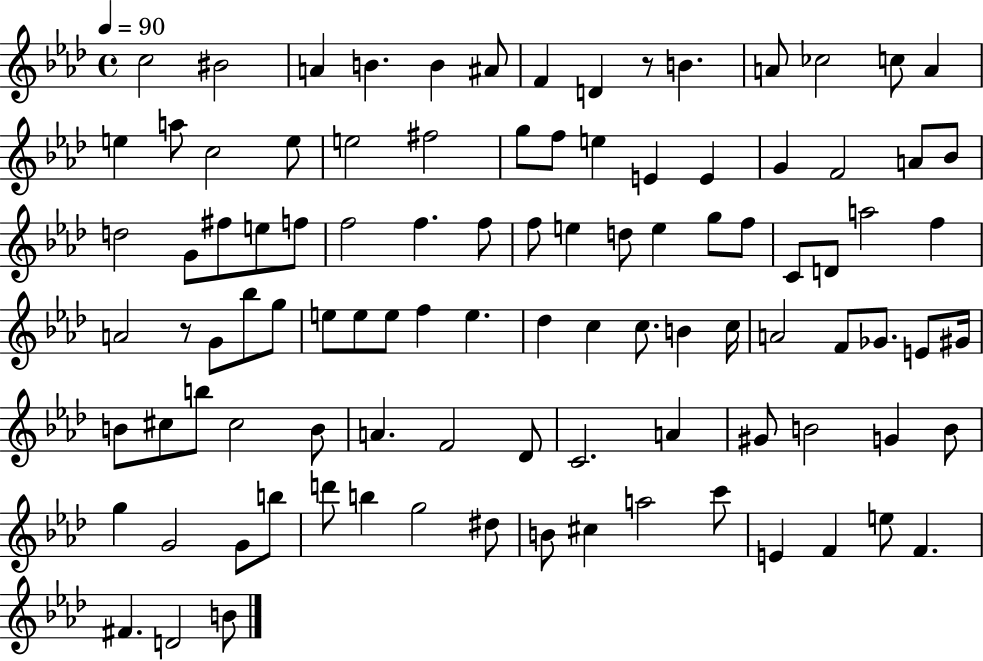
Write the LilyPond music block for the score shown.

{
  \clef treble
  \time 4/4
  \defaultTimeSignature
  \key aes \major
  \tempo 4 = 90
  c''2 bis'2 | a'4 b'4. b'4 ais'8 | f'4 d'4 r8 b'4. | a'8 ces''2 c''8 a'4 | \break e''4 a''8 c''2 e''8 | e''2 fis''2 | g''8 f''8 e''4 e'4 e'4 | g'4 f'2 a'8 bes'8 | \break d''2 g'8 fis''8 e''8 f''8 | f''2 f''4. f''8 | f''8 e''4 d''8 e''4 g''8 f''8 | c'8 d'8 a''2 f''4 | \break a'2 r8 g'8 bes''8 g''8 | e''8 e''8 e''8 f''4 e''4. | des''4 c''4 c''8. b'4 c''16 | a'2 f'8 ges'8. e'8 gis'16 | \break b'8 cis''8 b''8 cis''2 b'8 | a'4. f'2 des'8 | c'2. a'4 | gis'8 b'2 g'4 b'8 | \break g''4 g'2 g'8 b''8 | d'''8 b''4 g''2 dis''8 | b'8 cis''4 a''2 c'''8 | e'4 f'4 e''8 f'4. | \break fis'4. d'2 b'8 | \bar "|."
}